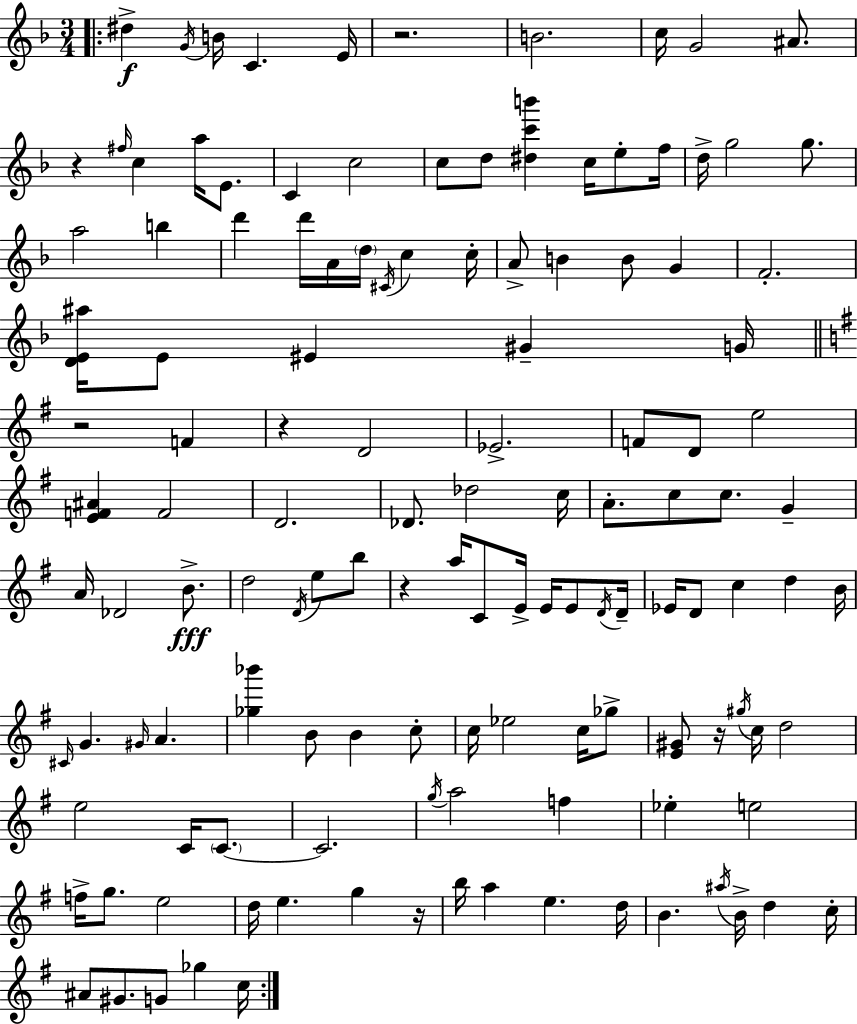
D#5/q {G4/s} B4/s C4/q. E4/s R/h. B4/h. C5/s G4/h A#4/e. R/q {F#5/s} C5/q A5/s E4/e. C4/q C5/h C5/e D5/e [D#5,C6,B6]/q C5/s E5/e F5/s D5/s G5/h G5/e. A5/h B5/q D6/q D6/s A4/s D5/s {C#4/s} C5/q C5/s A4/e B4/q B4/e G4/q F4/h. [D4,E4,A#5]/s E4/e E#4/q G#4/q G4/s R/h F4/q R/q D4/h Eb4/h. F4/e D4/e E5/h [E4,F4,A#4]/q F4/h D4/h. Db4/e. Db5/h C5/s A4/e. C5/e C5/e. G4/q A4/s Db4/h B4/e. D5/h {D4/s} E5/e B5/e R/q A5/s C4/e E4/s E4/s E4/e {D4/s} D4/s Eb4/s D4/e C5/q D5/q B4/s {C#4/s} G4/q. {G#4/s} A4/q. [Gb5,Bb6]/q B4/e B4/q C5/e C5/s Eb5/h C5/s Gb5/e [E4,G#4]/e R/s {G#5/s} C5/s D5/h E5/h C4/s C4/e. C4/h. {G5/s} A5/h F5/q Eb5/q E5/h F5/s G5/e. E5/h D5/s E5/q. G5/q R/s B5/s A5/q E5/q. D5/s B4/q. {A#5/s} B4/s D5/q C5/s A#4/e G#4/e. G4/e Gb5/q C5/s